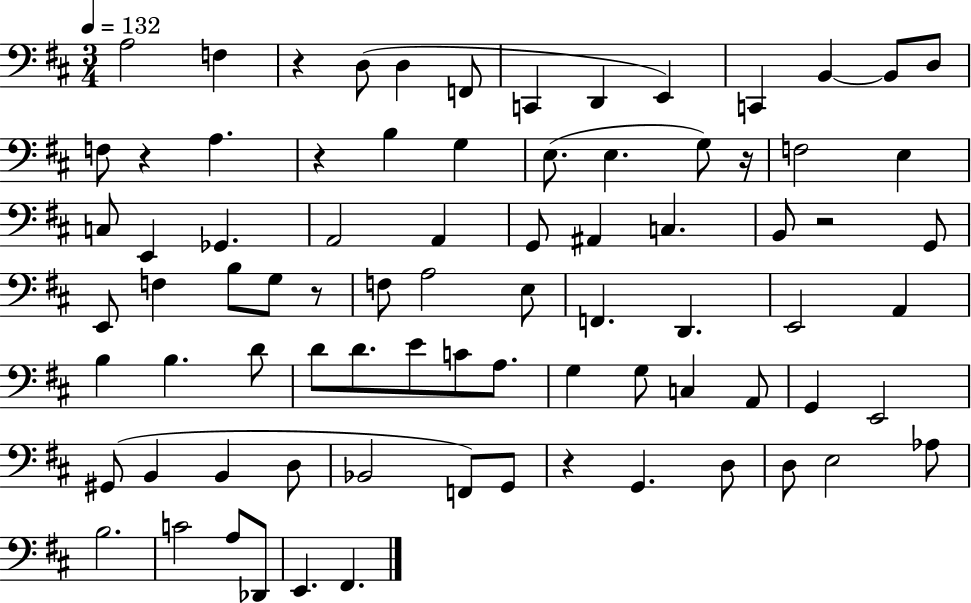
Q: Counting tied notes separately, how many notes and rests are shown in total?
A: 81